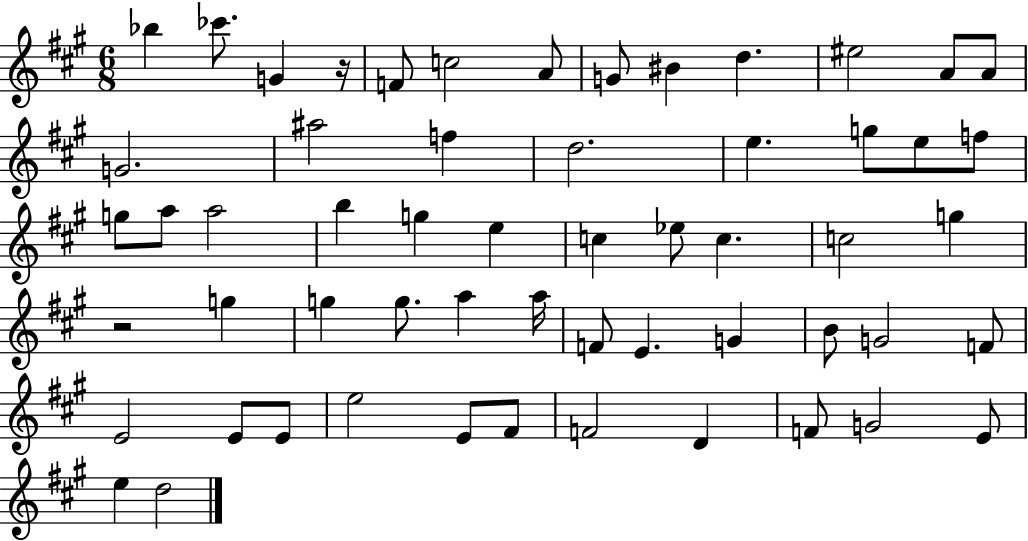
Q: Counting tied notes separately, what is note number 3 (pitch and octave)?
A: G4